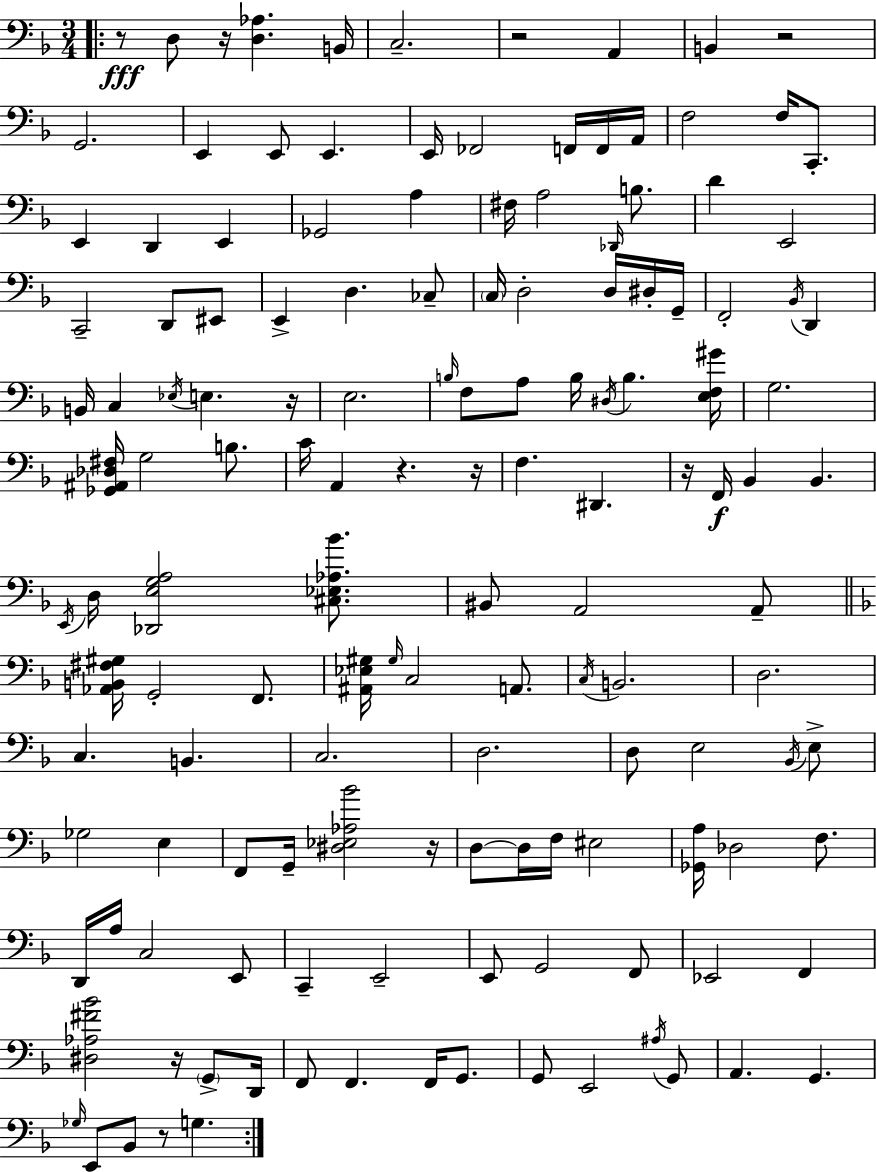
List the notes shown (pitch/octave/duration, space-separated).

R/e D3/e R/s [D3,Ab3]/q. B2/s C3/h. R/h A2/q B2/q R/h G2/h. E2/q E2/e E2/q. E2/s Fb2/h F2/s F2/s A2/s F3/h F3/s C2/e. E2/q D2/q E2/q Gb2/h A3/q F#3/s A3/h {Db2/s} B3/e. D4/q E2/h C2/h D2/e E#2/e E2/q D3/q. Cb3/e C3/s D3/h D3/s D#3/s G2/s F2/h {Bb2/s} D2/q B2/s C3/q {Eb3/s} E3/q. R/s E3/h. {B3/s} F3/e A3/e B3/s {D#3/s} B3/q. [E3,F3,G#4]/s G3/h. [Gb2,A#2,Db3,F#3]/s G3/h B3/e. C4/s A2/q R/q. R/s F3/q. D#2/q. R/s F2/s Bb2/q Bb2/q. {E2/s} D3/s [Db2,E3,G3,A3]/h [C#3,Eb3,Ab3,Bb4]/e. B#2/e A2/h A2/e [Ab2,B2,F#3,G#3]/s G2/h F2/e. [A#2,Eb3,G#3]/s {G#3/s} C3/h A2/e. {C3/s} B2/h. D3/h. C3/q. B2/q. C3/h. D3/h. D3/e E3/h {Bb2/s} E3/e Gb3/h E3/q F2/e G2/s [D#3,Eb3,Ab3,Bb4]/h R/s D3/e D3/s F3/s E#3/h [Gb2,A3]/s Db3/h F3/e. D2/s A3/s C3/h E2/e C2/q E2/h E2/e G2/h F2/e Eb2/h F2/q [D#3,Ab3,F#4,Bb4]/h R/s G2/e D2/s F2/e F2/q. F2/s G2/e. G2/e E2/h {A#3/s} G2/e A2/q. G2/q. {Gb3/s} E2/e Bb2/e R/e G3/q.